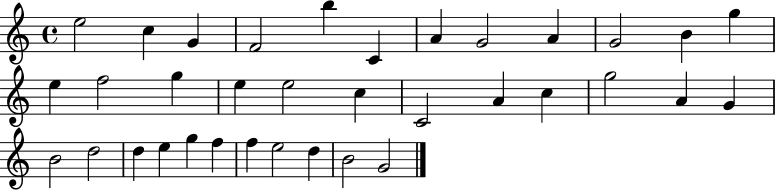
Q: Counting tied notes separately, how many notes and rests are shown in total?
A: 35